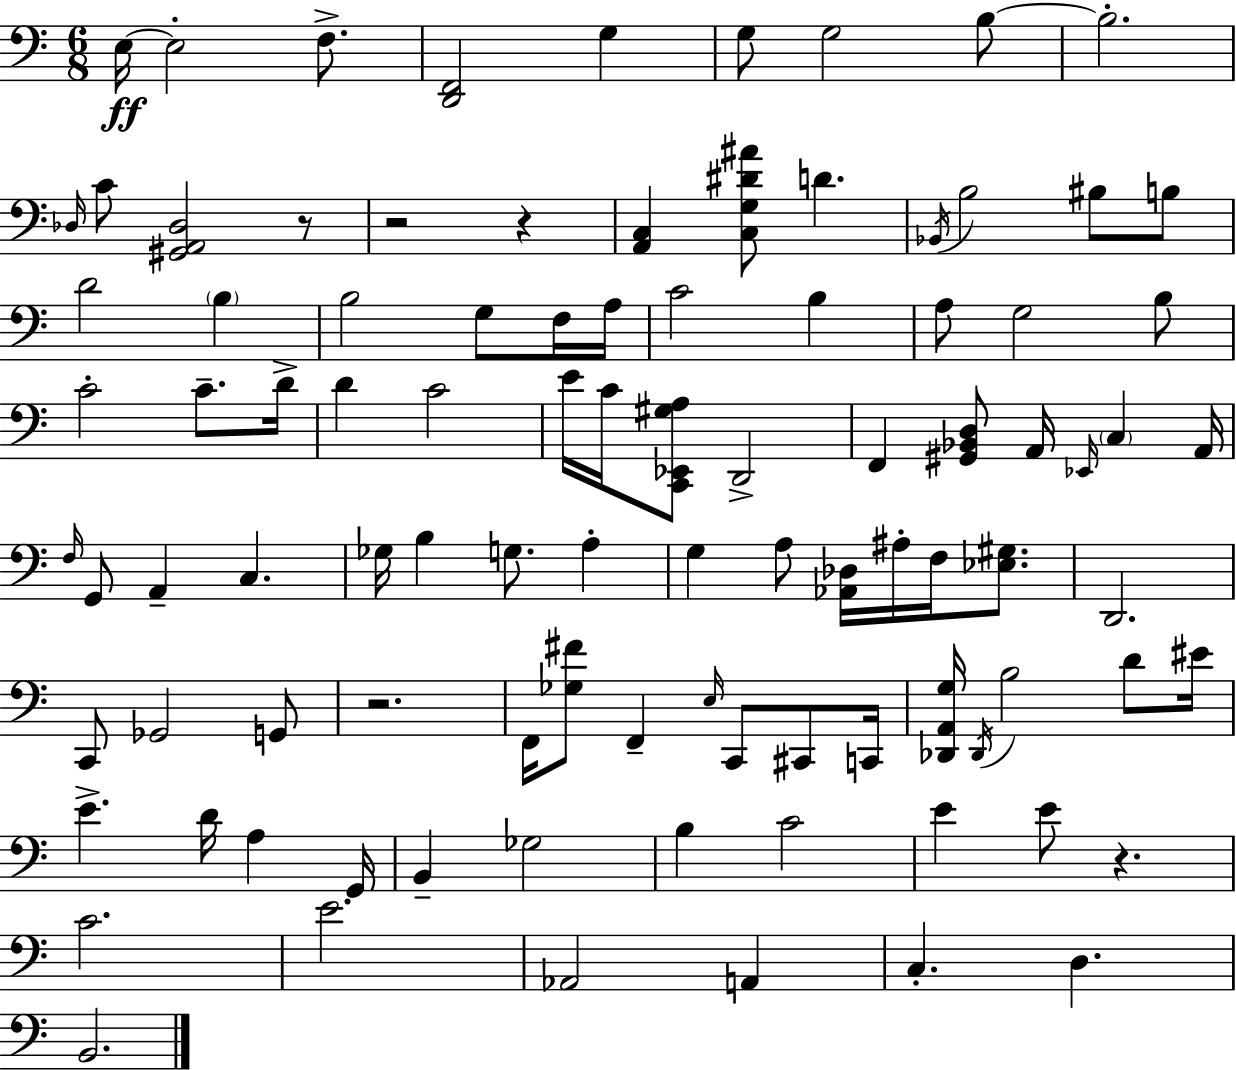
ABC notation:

X:1
T:
M:6/8
L:1/8
K:C clef=bass
!ff!E,/2- .E,4 !accent!F,3/2 | [D,,F,,]4 G,2 | G, G,4 B,- | .B,6 |
{_D,/2} C [^G,,A,,_D,]4 z | z4 z2 | [A,,C,]2 [C,G,^D^A] =D3 | {/_B,,/2} =B,4 ^B, =B, |
D4 B,2 | B,4 G, F,/2 A,/2 | C4 B,2 | A, G,4 B, |
.C4 !tenuto!C3/2 !accent!D/2 | D2 C4 | E/2 C/2 [C,,_E,,^G,A,] !accent!D,,4 | F,,2 [^G,,_B,,D,] A,,/2 {_E,,/2} C,2 A,,/2 |
{F,/2} G,, !tenuto!A,,2 C,3 | _G,/2 B,2 =G,3/2 .A,2 | G,2 A, [_A,,_D,]/2 .^A,/2 F,/2 [_E,^G,]3/2 | D,,6 |
C,, _G,,4 =G,, | z6 | F,,/2 [_G,^F] !tenuto!=F,,2 {E,/2} C,, ^C,, =C,,/2 | [_D,,A,,G,]/2 {/_D,,/2} B,4 =D ^E/2 |
!accent!E3 D/2 A,2 G,,/2 | !tenuto!B,,2 _G,4 | B,2 C4 | E2 E z3 |
C6 | E6 | _A,,4 =A,,2 | .C,3 D,3 |
B,,6 |]